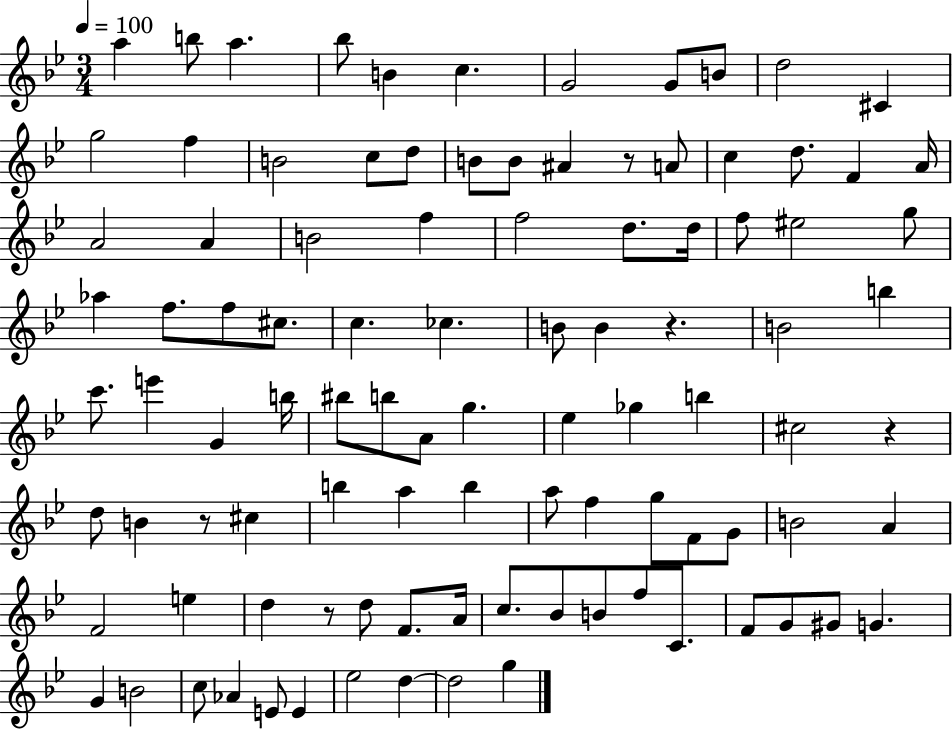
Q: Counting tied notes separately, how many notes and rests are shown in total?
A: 99